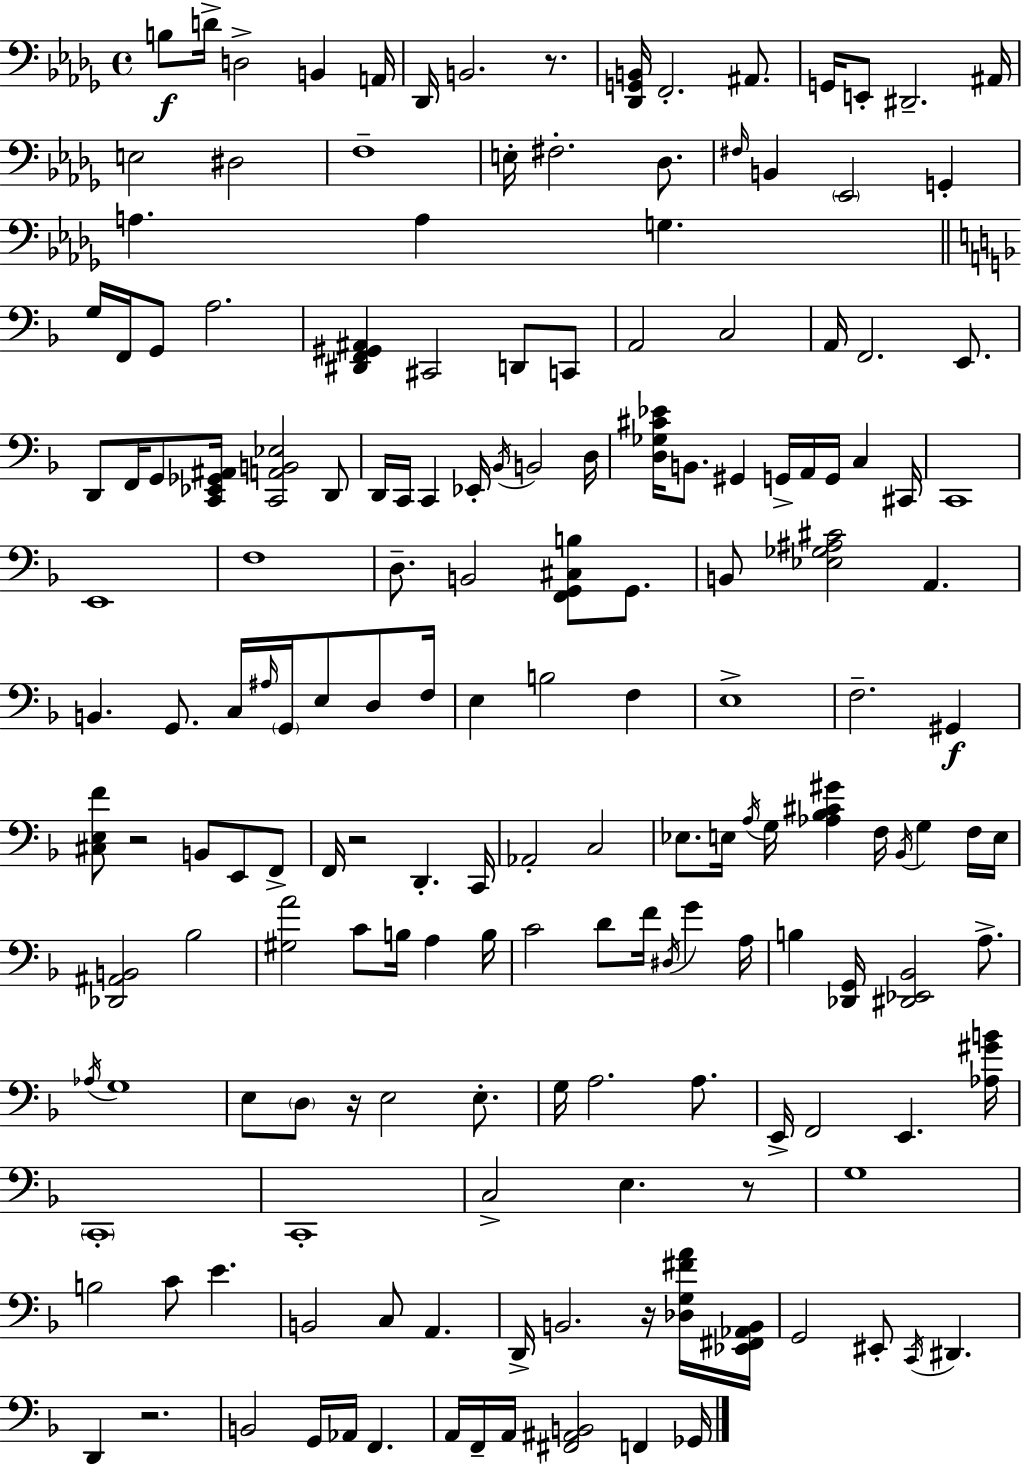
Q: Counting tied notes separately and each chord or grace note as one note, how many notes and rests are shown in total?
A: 171